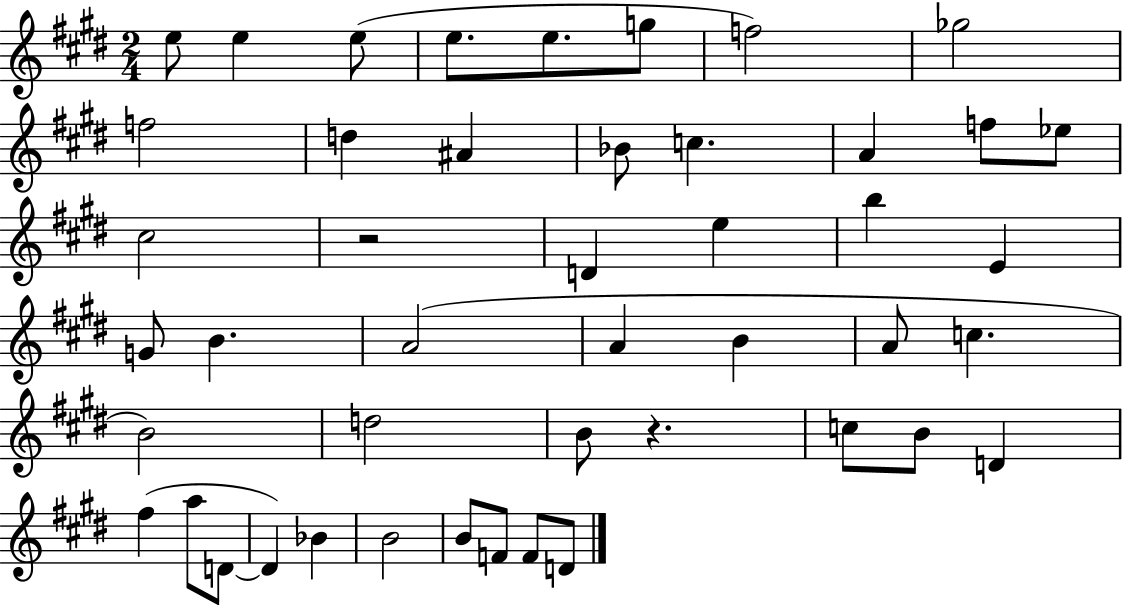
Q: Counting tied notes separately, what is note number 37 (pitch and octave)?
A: D4